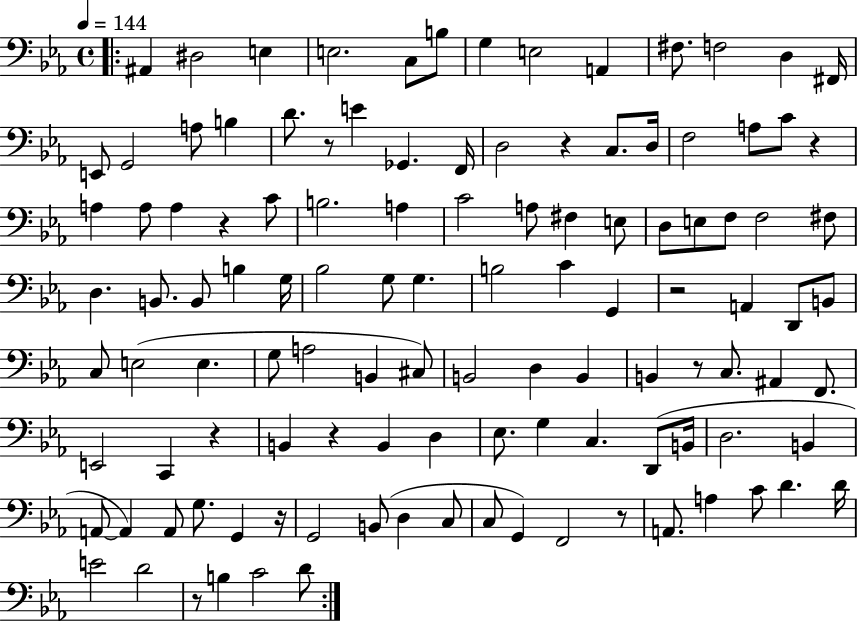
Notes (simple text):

A#2/q D#3/h E3/q E3/h. C3/e B3/e G3/q E3/h A2/q F#3/e. F3/h D3/q F#2/s E2/e G2/h A3/e B3/q D4/e. R/e E4/q Gb2/q. F2/s D3/h R/q C3/e. D3/s F3/h A3/e C4/e R/q A3/q A3/e A3/q R/q C4/e B3/h. A3/q C4/h A3/e F#3/q E3/e D3/e E3/e F3/e F3/h F#3/e D3/q. B2/e. B2/e B3/q G3/s Bb3/h G3/e G3/q. B3/h C4/q G2/q R/h A2/q D2/e B2/e C3/e E3/h E3/q. G3/e A3/h B2/q C#3/e B2/h D3/q B2/q B2/q R/e C3/e. A#2/q F2/e. E2/h C2/q R/q B2/q R/q B2/q D3/q Eb3/e. G3/q C3/q. D2/e B2/s D3/h. B2/q A2/e A2/q A2/e G3/e. G2/q R/s G2/h B2/e D3/q C3/e C3/e G2/q F2/h R/e A2/e. A3/q C4/e D4/q. D4/s E4/h D4/h R/e B3/q C4/h D4/e